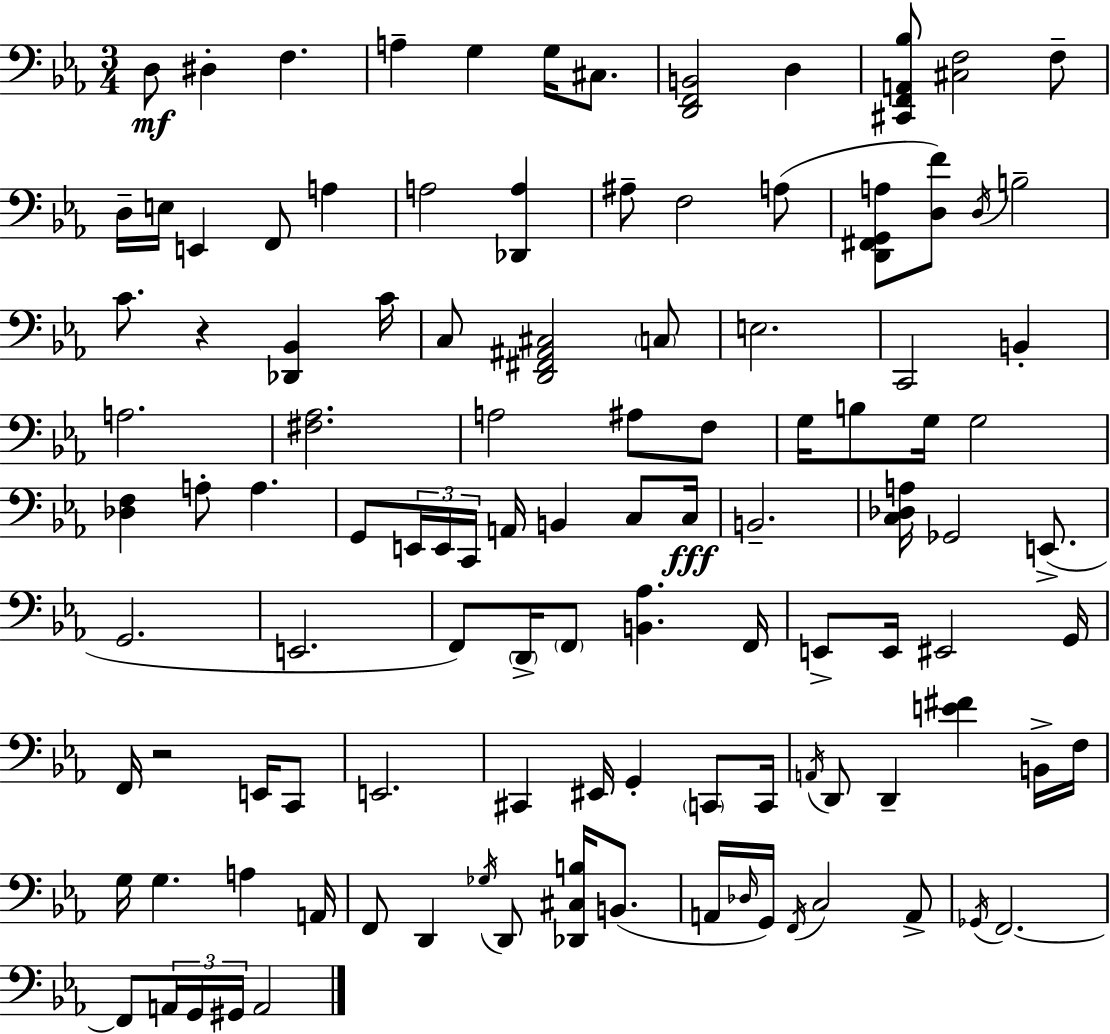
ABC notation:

X:1
T:
M:3/4
L:1/8
K:Cm clef=bass
!mf!D, .^D,2 F,3 | !tenuto!=A,2 G,2 G,/2 ^C,3/2 | [D,,F,,=B,,]4 D,2 | [^C,,F,,=A,,B,] [^C,F,]4 !tenuto!F, |
!tenuto!D,/2 =E,/2 =E,,2 F,, =A,2 | =A,4 [_D,,=A,]2 | !tenuto!^A, F,4 (=A, | [D,,^F,,G,,=A,] [D,=F]) {/D,/2} !tenuto!=B,4 |
C3/2 z2 [_D,,B,,]2 C/2 | C, [D,,^F,,^A,,^C,]4 =C, | =E,6 | C,,4 .=B,,2 |
=A,6 | [^F,A,]6 | =A,4 ^A, F, | G,/2 =B, G,/2 G,4 |
[_D,F,]2 .=A, =A,3 | G,, (3=E,,/2 =E,,/2 C,,/2 =A,,/2 =B,,2 C, !fff!C,/2 | !tenuto!=B,,6 | [C,_D,=A,]/2 _G,,4 (!accent!=E,,3/2 |
G,,6 | =E,,6 | F,,) !accent!D,,/2 F,, [=B,,A,]3 F,,/2 | !accent!=E,, =E,,/2 ^E,,4 G,,/2 |
F,,/2 z4 =E,,/2 C,, | =E,,6 | ^C,,2 ^E,,/2 .G,,2 =C,, =C,,/2 | {/=A,,/2} D,, !tenuto!D,,2 [=E^F]2 !accent!=B,,/2 =F,/2 |
G,/2 G,3 =A,2 =A,,/2 | F,, D,,2 {/_G,/2} D,, [_D,,^C,=B,]/2 (=B,,3/2 | =A,,/2 {_D,/2} G,,/2) {/F,,/2} C,4 !accent!=A,, | {/_G,,/2} F,,6- |
F,, (3=A,,/2 G,,/2 ^G,,/2 =A,,4 |]